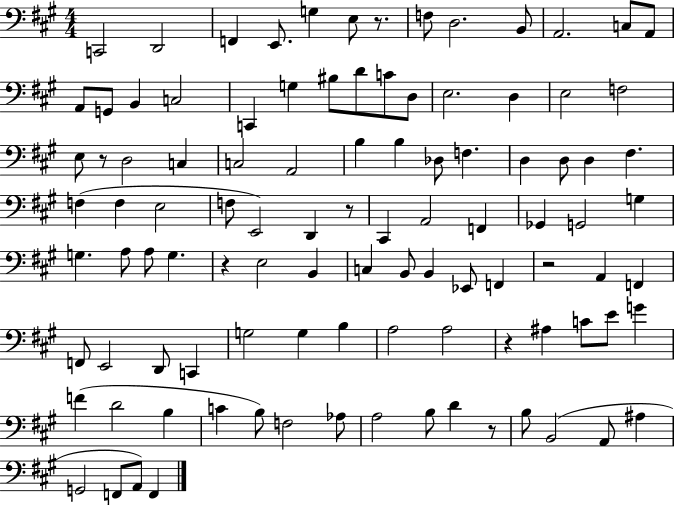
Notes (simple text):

C2/h D2/h F2/q E2/e. G3/q E3/e R/e. F3/e D3/h. B2/e A2/h. C3/e A2/e A2/e G2/e B2/q C3/h C2/q G3/q B#3/e D4/e C4/e D3/e E3/h. D3/q E3/h F3/h E3/e R/e D3/h C3/q C3/h A2/h B3/q B3/q Db3/e F3/q. D3/q D3/e D3/q F#3/q. F3/q F3/q E3/h F3/e E2/h D2/q R/e C#2/q A2/h F2/q Gb2/q G2/h G3/q G3/q. A3/e A3/e G3/q. R/q E3/h B2/q C3/q B2/e B2/q Eb2/e F2/q R/h A2/q F2/q F2/e E2/h D2/e C2/q G3/h G3/q B3/q A3/h A3/h R/q A#3/q C4/e E4/e G4/q F4/q D4/h B3/q C4/q B3/e F3/h Ab3/e A3/h B3/e D4/q R/e B3/e B2/h A2/e A#3/q G2/h F2/e A2/e F2/q